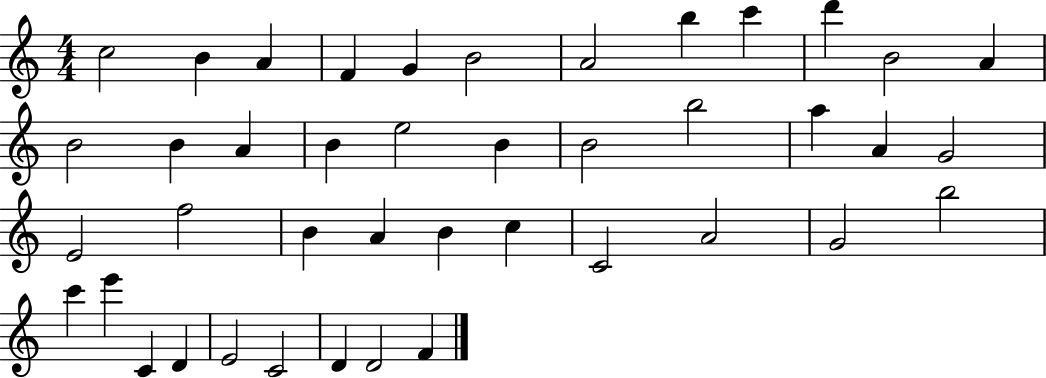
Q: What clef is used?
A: treble